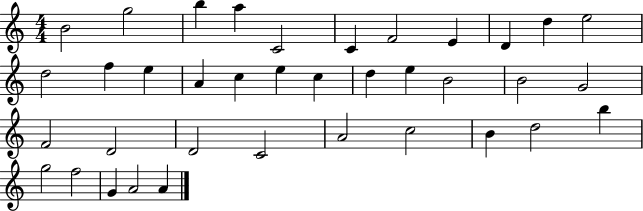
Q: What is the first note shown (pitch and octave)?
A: B4